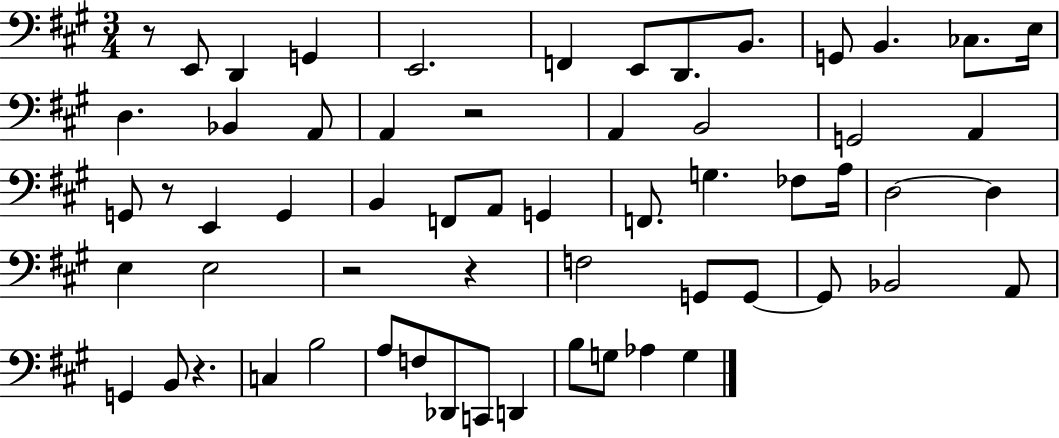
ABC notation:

X:1
T:
M:3/4
L:1/8
K:A clef=bass
z E,, D,,2 =G,,2 | E,,6 | =F,,2 E,, D,,3/2 B,,3/2 | =G,, B,,3 _C,3/2 E,/2 |
D,3 _B,,2 A,, | A,,2 z4 | A,,2 B,,4 | =G,,4 A,,2 |
=G,, z E,,2 =G,,2 | B,,2 =F,, A,, =G,,2 | =F,,3/2 =G,3 _F, A,/2 | D,4- D,2 |
E,2 E,4 | z4 z2 | =F,4 =G,, =G,,- | =G,, _B,,4 A,, |
=G,,2 B,, z3 | =C,2 B,4 | A, =F, _D,, =C,, =D,,2 | B, =G, _A,2 =G,2 |]